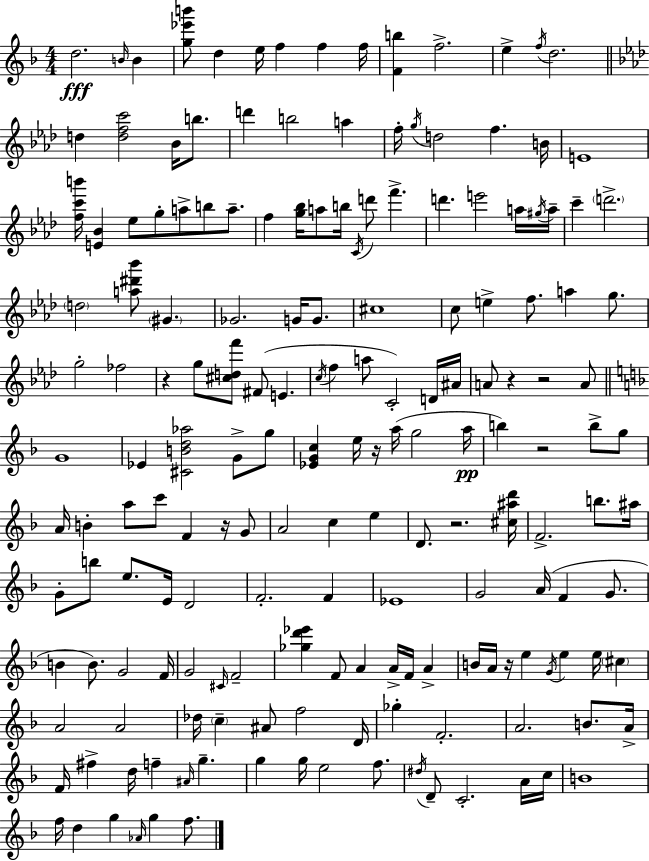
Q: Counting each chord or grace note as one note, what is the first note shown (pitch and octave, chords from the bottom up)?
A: D5